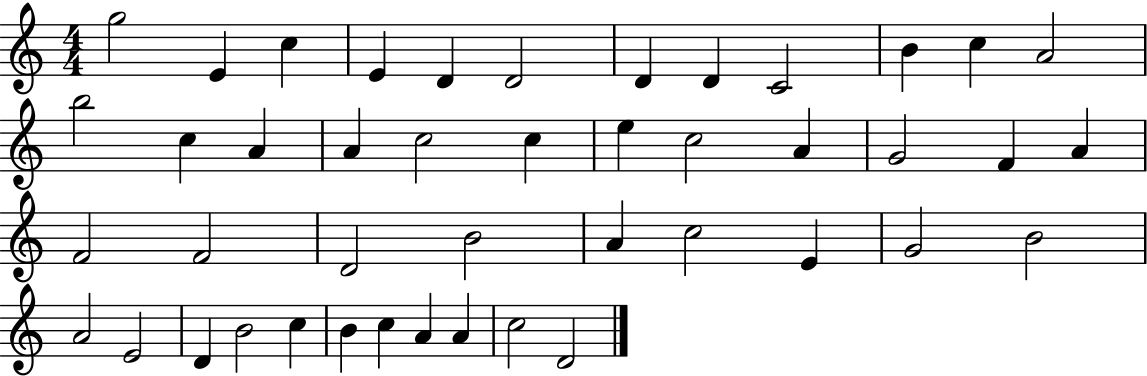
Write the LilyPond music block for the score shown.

{
  \clef treble
  \numericTimeSignature
  \time 4/4
  \key c \major
  g''2 e'4 c''4 | e'4 d'4 d'2 | d'4 d'4 c'2 | b'4 c''4 a'2 | \break b''2 c''4 a'4 | a'4 c''2 c''4 | e''4 c''2 a'4 | g'2 f'4 a'4 | \break f'2 f'2 | d'2 b'2 | a'4 c''2 e'4 | g'2 b'2 | \break a'2 e'2 | d'4 b'2 c''4 | b'4 c''4 a'4 a'4 | c''2 d'2 | \break \bar "|."
}